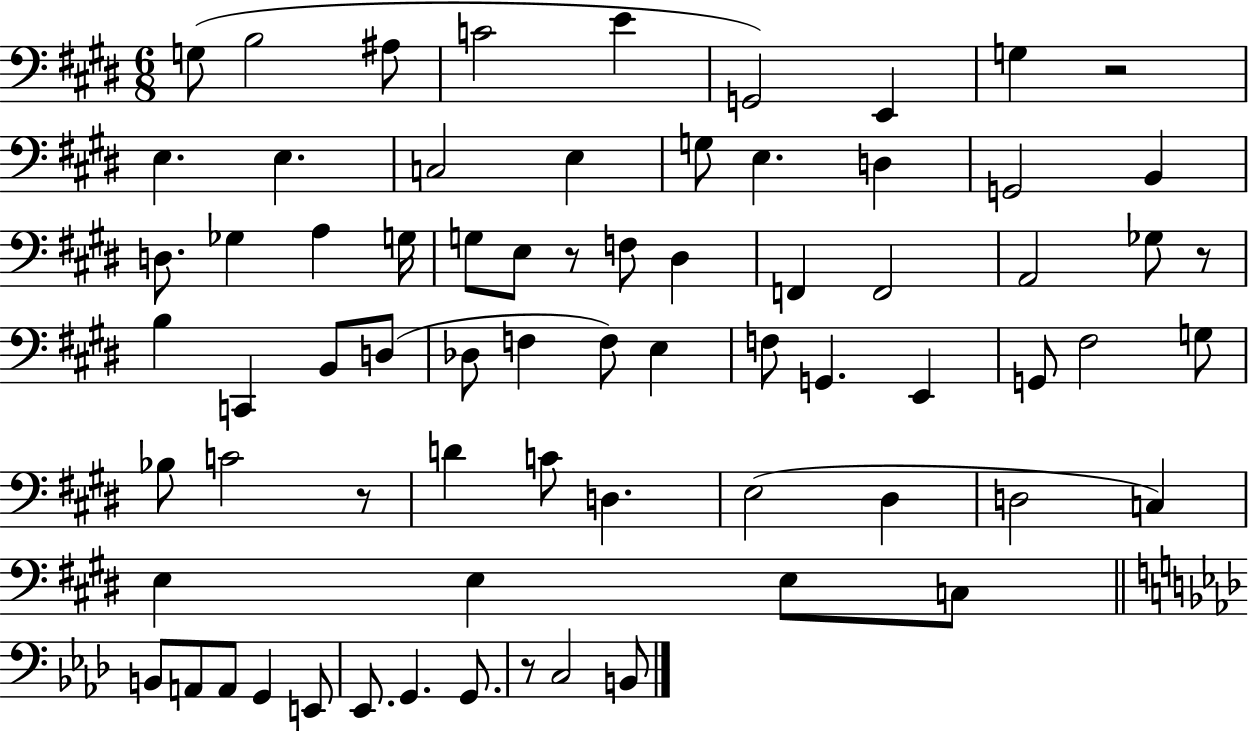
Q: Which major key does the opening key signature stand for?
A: E major